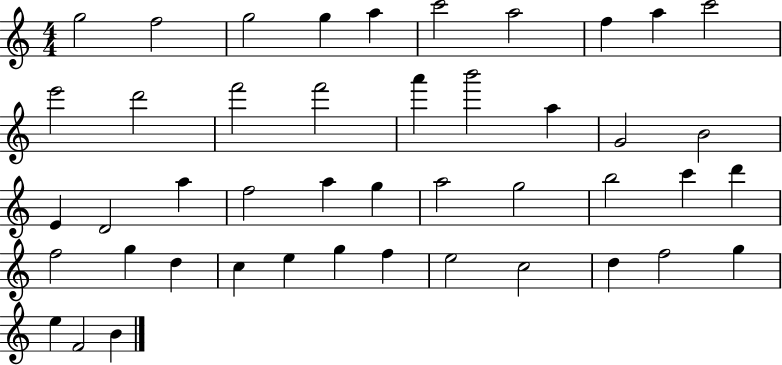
G5/h F5/h G5/h G5/q A5/q C6/h A5/h F5/q A5/q C6/h E6/h D6/h F6/h F6/h A6/q B6/h A5/q G4/h B4/h E4/q D4/h A5/q F5/h A5/q G5/q A5/h G5/h B5/h C6/q D6/q F5/h G5/q D5/q C5/q E5/q G5/q F5/q E5/h C5/h D5/q F5/h G5/q E5/q F4/h B4/q